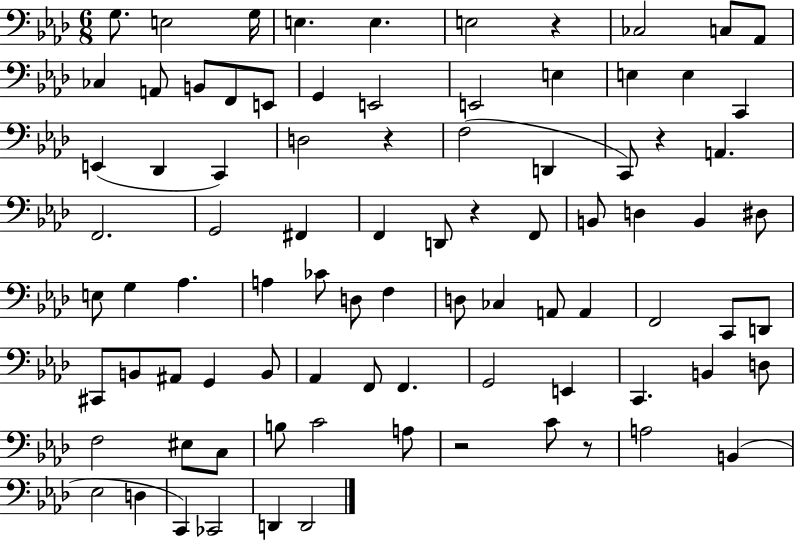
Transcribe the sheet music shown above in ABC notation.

X:1
T:
M:6/8
L:1/8
K:Ab clef=bass
G,3/2 =E,4 G,/2 | =E,3 =E,3 | =E,4 z2 | _C,4 =C, A,, |
_C,2 =A,, =B,, F,, =E,, | G,,2 =E,,4 | =E,,4 =E,2 | =E,2 =E,2 C,,2 |
(=E,,2 D,,2 C,,2) | =D,4 z2 | (F,4 =D,,2 | C,,) z2 =A,,3 |
F,,6 | G,,4 ^F,,2 | F,,2 =D,, z2 F,, | =B,, =D,2 =B,,2 ^D, |
=E, G,2 A,3 | =A,2 _C =D, F,2 | =D, _C,2 =A,, =A,,2 | F,,4 C,, =D,, |
^C,, =B,, ^A,, G,,2 =B,, | A,,2 F,, F,,3 | G,,4 =E,,2 | C,,3 =B,,2 =D, |
F,4 ^E, C, | =B, C4 =A, | z4 C z | =A,4 (=B,,2 |
E,4 =D,2 | C,,2) _C,,4 | =D,,2 =D,,4 |]